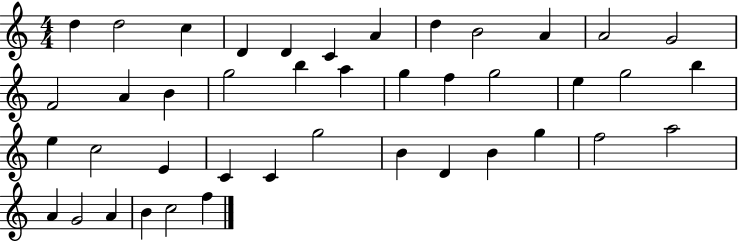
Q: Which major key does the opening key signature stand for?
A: C major